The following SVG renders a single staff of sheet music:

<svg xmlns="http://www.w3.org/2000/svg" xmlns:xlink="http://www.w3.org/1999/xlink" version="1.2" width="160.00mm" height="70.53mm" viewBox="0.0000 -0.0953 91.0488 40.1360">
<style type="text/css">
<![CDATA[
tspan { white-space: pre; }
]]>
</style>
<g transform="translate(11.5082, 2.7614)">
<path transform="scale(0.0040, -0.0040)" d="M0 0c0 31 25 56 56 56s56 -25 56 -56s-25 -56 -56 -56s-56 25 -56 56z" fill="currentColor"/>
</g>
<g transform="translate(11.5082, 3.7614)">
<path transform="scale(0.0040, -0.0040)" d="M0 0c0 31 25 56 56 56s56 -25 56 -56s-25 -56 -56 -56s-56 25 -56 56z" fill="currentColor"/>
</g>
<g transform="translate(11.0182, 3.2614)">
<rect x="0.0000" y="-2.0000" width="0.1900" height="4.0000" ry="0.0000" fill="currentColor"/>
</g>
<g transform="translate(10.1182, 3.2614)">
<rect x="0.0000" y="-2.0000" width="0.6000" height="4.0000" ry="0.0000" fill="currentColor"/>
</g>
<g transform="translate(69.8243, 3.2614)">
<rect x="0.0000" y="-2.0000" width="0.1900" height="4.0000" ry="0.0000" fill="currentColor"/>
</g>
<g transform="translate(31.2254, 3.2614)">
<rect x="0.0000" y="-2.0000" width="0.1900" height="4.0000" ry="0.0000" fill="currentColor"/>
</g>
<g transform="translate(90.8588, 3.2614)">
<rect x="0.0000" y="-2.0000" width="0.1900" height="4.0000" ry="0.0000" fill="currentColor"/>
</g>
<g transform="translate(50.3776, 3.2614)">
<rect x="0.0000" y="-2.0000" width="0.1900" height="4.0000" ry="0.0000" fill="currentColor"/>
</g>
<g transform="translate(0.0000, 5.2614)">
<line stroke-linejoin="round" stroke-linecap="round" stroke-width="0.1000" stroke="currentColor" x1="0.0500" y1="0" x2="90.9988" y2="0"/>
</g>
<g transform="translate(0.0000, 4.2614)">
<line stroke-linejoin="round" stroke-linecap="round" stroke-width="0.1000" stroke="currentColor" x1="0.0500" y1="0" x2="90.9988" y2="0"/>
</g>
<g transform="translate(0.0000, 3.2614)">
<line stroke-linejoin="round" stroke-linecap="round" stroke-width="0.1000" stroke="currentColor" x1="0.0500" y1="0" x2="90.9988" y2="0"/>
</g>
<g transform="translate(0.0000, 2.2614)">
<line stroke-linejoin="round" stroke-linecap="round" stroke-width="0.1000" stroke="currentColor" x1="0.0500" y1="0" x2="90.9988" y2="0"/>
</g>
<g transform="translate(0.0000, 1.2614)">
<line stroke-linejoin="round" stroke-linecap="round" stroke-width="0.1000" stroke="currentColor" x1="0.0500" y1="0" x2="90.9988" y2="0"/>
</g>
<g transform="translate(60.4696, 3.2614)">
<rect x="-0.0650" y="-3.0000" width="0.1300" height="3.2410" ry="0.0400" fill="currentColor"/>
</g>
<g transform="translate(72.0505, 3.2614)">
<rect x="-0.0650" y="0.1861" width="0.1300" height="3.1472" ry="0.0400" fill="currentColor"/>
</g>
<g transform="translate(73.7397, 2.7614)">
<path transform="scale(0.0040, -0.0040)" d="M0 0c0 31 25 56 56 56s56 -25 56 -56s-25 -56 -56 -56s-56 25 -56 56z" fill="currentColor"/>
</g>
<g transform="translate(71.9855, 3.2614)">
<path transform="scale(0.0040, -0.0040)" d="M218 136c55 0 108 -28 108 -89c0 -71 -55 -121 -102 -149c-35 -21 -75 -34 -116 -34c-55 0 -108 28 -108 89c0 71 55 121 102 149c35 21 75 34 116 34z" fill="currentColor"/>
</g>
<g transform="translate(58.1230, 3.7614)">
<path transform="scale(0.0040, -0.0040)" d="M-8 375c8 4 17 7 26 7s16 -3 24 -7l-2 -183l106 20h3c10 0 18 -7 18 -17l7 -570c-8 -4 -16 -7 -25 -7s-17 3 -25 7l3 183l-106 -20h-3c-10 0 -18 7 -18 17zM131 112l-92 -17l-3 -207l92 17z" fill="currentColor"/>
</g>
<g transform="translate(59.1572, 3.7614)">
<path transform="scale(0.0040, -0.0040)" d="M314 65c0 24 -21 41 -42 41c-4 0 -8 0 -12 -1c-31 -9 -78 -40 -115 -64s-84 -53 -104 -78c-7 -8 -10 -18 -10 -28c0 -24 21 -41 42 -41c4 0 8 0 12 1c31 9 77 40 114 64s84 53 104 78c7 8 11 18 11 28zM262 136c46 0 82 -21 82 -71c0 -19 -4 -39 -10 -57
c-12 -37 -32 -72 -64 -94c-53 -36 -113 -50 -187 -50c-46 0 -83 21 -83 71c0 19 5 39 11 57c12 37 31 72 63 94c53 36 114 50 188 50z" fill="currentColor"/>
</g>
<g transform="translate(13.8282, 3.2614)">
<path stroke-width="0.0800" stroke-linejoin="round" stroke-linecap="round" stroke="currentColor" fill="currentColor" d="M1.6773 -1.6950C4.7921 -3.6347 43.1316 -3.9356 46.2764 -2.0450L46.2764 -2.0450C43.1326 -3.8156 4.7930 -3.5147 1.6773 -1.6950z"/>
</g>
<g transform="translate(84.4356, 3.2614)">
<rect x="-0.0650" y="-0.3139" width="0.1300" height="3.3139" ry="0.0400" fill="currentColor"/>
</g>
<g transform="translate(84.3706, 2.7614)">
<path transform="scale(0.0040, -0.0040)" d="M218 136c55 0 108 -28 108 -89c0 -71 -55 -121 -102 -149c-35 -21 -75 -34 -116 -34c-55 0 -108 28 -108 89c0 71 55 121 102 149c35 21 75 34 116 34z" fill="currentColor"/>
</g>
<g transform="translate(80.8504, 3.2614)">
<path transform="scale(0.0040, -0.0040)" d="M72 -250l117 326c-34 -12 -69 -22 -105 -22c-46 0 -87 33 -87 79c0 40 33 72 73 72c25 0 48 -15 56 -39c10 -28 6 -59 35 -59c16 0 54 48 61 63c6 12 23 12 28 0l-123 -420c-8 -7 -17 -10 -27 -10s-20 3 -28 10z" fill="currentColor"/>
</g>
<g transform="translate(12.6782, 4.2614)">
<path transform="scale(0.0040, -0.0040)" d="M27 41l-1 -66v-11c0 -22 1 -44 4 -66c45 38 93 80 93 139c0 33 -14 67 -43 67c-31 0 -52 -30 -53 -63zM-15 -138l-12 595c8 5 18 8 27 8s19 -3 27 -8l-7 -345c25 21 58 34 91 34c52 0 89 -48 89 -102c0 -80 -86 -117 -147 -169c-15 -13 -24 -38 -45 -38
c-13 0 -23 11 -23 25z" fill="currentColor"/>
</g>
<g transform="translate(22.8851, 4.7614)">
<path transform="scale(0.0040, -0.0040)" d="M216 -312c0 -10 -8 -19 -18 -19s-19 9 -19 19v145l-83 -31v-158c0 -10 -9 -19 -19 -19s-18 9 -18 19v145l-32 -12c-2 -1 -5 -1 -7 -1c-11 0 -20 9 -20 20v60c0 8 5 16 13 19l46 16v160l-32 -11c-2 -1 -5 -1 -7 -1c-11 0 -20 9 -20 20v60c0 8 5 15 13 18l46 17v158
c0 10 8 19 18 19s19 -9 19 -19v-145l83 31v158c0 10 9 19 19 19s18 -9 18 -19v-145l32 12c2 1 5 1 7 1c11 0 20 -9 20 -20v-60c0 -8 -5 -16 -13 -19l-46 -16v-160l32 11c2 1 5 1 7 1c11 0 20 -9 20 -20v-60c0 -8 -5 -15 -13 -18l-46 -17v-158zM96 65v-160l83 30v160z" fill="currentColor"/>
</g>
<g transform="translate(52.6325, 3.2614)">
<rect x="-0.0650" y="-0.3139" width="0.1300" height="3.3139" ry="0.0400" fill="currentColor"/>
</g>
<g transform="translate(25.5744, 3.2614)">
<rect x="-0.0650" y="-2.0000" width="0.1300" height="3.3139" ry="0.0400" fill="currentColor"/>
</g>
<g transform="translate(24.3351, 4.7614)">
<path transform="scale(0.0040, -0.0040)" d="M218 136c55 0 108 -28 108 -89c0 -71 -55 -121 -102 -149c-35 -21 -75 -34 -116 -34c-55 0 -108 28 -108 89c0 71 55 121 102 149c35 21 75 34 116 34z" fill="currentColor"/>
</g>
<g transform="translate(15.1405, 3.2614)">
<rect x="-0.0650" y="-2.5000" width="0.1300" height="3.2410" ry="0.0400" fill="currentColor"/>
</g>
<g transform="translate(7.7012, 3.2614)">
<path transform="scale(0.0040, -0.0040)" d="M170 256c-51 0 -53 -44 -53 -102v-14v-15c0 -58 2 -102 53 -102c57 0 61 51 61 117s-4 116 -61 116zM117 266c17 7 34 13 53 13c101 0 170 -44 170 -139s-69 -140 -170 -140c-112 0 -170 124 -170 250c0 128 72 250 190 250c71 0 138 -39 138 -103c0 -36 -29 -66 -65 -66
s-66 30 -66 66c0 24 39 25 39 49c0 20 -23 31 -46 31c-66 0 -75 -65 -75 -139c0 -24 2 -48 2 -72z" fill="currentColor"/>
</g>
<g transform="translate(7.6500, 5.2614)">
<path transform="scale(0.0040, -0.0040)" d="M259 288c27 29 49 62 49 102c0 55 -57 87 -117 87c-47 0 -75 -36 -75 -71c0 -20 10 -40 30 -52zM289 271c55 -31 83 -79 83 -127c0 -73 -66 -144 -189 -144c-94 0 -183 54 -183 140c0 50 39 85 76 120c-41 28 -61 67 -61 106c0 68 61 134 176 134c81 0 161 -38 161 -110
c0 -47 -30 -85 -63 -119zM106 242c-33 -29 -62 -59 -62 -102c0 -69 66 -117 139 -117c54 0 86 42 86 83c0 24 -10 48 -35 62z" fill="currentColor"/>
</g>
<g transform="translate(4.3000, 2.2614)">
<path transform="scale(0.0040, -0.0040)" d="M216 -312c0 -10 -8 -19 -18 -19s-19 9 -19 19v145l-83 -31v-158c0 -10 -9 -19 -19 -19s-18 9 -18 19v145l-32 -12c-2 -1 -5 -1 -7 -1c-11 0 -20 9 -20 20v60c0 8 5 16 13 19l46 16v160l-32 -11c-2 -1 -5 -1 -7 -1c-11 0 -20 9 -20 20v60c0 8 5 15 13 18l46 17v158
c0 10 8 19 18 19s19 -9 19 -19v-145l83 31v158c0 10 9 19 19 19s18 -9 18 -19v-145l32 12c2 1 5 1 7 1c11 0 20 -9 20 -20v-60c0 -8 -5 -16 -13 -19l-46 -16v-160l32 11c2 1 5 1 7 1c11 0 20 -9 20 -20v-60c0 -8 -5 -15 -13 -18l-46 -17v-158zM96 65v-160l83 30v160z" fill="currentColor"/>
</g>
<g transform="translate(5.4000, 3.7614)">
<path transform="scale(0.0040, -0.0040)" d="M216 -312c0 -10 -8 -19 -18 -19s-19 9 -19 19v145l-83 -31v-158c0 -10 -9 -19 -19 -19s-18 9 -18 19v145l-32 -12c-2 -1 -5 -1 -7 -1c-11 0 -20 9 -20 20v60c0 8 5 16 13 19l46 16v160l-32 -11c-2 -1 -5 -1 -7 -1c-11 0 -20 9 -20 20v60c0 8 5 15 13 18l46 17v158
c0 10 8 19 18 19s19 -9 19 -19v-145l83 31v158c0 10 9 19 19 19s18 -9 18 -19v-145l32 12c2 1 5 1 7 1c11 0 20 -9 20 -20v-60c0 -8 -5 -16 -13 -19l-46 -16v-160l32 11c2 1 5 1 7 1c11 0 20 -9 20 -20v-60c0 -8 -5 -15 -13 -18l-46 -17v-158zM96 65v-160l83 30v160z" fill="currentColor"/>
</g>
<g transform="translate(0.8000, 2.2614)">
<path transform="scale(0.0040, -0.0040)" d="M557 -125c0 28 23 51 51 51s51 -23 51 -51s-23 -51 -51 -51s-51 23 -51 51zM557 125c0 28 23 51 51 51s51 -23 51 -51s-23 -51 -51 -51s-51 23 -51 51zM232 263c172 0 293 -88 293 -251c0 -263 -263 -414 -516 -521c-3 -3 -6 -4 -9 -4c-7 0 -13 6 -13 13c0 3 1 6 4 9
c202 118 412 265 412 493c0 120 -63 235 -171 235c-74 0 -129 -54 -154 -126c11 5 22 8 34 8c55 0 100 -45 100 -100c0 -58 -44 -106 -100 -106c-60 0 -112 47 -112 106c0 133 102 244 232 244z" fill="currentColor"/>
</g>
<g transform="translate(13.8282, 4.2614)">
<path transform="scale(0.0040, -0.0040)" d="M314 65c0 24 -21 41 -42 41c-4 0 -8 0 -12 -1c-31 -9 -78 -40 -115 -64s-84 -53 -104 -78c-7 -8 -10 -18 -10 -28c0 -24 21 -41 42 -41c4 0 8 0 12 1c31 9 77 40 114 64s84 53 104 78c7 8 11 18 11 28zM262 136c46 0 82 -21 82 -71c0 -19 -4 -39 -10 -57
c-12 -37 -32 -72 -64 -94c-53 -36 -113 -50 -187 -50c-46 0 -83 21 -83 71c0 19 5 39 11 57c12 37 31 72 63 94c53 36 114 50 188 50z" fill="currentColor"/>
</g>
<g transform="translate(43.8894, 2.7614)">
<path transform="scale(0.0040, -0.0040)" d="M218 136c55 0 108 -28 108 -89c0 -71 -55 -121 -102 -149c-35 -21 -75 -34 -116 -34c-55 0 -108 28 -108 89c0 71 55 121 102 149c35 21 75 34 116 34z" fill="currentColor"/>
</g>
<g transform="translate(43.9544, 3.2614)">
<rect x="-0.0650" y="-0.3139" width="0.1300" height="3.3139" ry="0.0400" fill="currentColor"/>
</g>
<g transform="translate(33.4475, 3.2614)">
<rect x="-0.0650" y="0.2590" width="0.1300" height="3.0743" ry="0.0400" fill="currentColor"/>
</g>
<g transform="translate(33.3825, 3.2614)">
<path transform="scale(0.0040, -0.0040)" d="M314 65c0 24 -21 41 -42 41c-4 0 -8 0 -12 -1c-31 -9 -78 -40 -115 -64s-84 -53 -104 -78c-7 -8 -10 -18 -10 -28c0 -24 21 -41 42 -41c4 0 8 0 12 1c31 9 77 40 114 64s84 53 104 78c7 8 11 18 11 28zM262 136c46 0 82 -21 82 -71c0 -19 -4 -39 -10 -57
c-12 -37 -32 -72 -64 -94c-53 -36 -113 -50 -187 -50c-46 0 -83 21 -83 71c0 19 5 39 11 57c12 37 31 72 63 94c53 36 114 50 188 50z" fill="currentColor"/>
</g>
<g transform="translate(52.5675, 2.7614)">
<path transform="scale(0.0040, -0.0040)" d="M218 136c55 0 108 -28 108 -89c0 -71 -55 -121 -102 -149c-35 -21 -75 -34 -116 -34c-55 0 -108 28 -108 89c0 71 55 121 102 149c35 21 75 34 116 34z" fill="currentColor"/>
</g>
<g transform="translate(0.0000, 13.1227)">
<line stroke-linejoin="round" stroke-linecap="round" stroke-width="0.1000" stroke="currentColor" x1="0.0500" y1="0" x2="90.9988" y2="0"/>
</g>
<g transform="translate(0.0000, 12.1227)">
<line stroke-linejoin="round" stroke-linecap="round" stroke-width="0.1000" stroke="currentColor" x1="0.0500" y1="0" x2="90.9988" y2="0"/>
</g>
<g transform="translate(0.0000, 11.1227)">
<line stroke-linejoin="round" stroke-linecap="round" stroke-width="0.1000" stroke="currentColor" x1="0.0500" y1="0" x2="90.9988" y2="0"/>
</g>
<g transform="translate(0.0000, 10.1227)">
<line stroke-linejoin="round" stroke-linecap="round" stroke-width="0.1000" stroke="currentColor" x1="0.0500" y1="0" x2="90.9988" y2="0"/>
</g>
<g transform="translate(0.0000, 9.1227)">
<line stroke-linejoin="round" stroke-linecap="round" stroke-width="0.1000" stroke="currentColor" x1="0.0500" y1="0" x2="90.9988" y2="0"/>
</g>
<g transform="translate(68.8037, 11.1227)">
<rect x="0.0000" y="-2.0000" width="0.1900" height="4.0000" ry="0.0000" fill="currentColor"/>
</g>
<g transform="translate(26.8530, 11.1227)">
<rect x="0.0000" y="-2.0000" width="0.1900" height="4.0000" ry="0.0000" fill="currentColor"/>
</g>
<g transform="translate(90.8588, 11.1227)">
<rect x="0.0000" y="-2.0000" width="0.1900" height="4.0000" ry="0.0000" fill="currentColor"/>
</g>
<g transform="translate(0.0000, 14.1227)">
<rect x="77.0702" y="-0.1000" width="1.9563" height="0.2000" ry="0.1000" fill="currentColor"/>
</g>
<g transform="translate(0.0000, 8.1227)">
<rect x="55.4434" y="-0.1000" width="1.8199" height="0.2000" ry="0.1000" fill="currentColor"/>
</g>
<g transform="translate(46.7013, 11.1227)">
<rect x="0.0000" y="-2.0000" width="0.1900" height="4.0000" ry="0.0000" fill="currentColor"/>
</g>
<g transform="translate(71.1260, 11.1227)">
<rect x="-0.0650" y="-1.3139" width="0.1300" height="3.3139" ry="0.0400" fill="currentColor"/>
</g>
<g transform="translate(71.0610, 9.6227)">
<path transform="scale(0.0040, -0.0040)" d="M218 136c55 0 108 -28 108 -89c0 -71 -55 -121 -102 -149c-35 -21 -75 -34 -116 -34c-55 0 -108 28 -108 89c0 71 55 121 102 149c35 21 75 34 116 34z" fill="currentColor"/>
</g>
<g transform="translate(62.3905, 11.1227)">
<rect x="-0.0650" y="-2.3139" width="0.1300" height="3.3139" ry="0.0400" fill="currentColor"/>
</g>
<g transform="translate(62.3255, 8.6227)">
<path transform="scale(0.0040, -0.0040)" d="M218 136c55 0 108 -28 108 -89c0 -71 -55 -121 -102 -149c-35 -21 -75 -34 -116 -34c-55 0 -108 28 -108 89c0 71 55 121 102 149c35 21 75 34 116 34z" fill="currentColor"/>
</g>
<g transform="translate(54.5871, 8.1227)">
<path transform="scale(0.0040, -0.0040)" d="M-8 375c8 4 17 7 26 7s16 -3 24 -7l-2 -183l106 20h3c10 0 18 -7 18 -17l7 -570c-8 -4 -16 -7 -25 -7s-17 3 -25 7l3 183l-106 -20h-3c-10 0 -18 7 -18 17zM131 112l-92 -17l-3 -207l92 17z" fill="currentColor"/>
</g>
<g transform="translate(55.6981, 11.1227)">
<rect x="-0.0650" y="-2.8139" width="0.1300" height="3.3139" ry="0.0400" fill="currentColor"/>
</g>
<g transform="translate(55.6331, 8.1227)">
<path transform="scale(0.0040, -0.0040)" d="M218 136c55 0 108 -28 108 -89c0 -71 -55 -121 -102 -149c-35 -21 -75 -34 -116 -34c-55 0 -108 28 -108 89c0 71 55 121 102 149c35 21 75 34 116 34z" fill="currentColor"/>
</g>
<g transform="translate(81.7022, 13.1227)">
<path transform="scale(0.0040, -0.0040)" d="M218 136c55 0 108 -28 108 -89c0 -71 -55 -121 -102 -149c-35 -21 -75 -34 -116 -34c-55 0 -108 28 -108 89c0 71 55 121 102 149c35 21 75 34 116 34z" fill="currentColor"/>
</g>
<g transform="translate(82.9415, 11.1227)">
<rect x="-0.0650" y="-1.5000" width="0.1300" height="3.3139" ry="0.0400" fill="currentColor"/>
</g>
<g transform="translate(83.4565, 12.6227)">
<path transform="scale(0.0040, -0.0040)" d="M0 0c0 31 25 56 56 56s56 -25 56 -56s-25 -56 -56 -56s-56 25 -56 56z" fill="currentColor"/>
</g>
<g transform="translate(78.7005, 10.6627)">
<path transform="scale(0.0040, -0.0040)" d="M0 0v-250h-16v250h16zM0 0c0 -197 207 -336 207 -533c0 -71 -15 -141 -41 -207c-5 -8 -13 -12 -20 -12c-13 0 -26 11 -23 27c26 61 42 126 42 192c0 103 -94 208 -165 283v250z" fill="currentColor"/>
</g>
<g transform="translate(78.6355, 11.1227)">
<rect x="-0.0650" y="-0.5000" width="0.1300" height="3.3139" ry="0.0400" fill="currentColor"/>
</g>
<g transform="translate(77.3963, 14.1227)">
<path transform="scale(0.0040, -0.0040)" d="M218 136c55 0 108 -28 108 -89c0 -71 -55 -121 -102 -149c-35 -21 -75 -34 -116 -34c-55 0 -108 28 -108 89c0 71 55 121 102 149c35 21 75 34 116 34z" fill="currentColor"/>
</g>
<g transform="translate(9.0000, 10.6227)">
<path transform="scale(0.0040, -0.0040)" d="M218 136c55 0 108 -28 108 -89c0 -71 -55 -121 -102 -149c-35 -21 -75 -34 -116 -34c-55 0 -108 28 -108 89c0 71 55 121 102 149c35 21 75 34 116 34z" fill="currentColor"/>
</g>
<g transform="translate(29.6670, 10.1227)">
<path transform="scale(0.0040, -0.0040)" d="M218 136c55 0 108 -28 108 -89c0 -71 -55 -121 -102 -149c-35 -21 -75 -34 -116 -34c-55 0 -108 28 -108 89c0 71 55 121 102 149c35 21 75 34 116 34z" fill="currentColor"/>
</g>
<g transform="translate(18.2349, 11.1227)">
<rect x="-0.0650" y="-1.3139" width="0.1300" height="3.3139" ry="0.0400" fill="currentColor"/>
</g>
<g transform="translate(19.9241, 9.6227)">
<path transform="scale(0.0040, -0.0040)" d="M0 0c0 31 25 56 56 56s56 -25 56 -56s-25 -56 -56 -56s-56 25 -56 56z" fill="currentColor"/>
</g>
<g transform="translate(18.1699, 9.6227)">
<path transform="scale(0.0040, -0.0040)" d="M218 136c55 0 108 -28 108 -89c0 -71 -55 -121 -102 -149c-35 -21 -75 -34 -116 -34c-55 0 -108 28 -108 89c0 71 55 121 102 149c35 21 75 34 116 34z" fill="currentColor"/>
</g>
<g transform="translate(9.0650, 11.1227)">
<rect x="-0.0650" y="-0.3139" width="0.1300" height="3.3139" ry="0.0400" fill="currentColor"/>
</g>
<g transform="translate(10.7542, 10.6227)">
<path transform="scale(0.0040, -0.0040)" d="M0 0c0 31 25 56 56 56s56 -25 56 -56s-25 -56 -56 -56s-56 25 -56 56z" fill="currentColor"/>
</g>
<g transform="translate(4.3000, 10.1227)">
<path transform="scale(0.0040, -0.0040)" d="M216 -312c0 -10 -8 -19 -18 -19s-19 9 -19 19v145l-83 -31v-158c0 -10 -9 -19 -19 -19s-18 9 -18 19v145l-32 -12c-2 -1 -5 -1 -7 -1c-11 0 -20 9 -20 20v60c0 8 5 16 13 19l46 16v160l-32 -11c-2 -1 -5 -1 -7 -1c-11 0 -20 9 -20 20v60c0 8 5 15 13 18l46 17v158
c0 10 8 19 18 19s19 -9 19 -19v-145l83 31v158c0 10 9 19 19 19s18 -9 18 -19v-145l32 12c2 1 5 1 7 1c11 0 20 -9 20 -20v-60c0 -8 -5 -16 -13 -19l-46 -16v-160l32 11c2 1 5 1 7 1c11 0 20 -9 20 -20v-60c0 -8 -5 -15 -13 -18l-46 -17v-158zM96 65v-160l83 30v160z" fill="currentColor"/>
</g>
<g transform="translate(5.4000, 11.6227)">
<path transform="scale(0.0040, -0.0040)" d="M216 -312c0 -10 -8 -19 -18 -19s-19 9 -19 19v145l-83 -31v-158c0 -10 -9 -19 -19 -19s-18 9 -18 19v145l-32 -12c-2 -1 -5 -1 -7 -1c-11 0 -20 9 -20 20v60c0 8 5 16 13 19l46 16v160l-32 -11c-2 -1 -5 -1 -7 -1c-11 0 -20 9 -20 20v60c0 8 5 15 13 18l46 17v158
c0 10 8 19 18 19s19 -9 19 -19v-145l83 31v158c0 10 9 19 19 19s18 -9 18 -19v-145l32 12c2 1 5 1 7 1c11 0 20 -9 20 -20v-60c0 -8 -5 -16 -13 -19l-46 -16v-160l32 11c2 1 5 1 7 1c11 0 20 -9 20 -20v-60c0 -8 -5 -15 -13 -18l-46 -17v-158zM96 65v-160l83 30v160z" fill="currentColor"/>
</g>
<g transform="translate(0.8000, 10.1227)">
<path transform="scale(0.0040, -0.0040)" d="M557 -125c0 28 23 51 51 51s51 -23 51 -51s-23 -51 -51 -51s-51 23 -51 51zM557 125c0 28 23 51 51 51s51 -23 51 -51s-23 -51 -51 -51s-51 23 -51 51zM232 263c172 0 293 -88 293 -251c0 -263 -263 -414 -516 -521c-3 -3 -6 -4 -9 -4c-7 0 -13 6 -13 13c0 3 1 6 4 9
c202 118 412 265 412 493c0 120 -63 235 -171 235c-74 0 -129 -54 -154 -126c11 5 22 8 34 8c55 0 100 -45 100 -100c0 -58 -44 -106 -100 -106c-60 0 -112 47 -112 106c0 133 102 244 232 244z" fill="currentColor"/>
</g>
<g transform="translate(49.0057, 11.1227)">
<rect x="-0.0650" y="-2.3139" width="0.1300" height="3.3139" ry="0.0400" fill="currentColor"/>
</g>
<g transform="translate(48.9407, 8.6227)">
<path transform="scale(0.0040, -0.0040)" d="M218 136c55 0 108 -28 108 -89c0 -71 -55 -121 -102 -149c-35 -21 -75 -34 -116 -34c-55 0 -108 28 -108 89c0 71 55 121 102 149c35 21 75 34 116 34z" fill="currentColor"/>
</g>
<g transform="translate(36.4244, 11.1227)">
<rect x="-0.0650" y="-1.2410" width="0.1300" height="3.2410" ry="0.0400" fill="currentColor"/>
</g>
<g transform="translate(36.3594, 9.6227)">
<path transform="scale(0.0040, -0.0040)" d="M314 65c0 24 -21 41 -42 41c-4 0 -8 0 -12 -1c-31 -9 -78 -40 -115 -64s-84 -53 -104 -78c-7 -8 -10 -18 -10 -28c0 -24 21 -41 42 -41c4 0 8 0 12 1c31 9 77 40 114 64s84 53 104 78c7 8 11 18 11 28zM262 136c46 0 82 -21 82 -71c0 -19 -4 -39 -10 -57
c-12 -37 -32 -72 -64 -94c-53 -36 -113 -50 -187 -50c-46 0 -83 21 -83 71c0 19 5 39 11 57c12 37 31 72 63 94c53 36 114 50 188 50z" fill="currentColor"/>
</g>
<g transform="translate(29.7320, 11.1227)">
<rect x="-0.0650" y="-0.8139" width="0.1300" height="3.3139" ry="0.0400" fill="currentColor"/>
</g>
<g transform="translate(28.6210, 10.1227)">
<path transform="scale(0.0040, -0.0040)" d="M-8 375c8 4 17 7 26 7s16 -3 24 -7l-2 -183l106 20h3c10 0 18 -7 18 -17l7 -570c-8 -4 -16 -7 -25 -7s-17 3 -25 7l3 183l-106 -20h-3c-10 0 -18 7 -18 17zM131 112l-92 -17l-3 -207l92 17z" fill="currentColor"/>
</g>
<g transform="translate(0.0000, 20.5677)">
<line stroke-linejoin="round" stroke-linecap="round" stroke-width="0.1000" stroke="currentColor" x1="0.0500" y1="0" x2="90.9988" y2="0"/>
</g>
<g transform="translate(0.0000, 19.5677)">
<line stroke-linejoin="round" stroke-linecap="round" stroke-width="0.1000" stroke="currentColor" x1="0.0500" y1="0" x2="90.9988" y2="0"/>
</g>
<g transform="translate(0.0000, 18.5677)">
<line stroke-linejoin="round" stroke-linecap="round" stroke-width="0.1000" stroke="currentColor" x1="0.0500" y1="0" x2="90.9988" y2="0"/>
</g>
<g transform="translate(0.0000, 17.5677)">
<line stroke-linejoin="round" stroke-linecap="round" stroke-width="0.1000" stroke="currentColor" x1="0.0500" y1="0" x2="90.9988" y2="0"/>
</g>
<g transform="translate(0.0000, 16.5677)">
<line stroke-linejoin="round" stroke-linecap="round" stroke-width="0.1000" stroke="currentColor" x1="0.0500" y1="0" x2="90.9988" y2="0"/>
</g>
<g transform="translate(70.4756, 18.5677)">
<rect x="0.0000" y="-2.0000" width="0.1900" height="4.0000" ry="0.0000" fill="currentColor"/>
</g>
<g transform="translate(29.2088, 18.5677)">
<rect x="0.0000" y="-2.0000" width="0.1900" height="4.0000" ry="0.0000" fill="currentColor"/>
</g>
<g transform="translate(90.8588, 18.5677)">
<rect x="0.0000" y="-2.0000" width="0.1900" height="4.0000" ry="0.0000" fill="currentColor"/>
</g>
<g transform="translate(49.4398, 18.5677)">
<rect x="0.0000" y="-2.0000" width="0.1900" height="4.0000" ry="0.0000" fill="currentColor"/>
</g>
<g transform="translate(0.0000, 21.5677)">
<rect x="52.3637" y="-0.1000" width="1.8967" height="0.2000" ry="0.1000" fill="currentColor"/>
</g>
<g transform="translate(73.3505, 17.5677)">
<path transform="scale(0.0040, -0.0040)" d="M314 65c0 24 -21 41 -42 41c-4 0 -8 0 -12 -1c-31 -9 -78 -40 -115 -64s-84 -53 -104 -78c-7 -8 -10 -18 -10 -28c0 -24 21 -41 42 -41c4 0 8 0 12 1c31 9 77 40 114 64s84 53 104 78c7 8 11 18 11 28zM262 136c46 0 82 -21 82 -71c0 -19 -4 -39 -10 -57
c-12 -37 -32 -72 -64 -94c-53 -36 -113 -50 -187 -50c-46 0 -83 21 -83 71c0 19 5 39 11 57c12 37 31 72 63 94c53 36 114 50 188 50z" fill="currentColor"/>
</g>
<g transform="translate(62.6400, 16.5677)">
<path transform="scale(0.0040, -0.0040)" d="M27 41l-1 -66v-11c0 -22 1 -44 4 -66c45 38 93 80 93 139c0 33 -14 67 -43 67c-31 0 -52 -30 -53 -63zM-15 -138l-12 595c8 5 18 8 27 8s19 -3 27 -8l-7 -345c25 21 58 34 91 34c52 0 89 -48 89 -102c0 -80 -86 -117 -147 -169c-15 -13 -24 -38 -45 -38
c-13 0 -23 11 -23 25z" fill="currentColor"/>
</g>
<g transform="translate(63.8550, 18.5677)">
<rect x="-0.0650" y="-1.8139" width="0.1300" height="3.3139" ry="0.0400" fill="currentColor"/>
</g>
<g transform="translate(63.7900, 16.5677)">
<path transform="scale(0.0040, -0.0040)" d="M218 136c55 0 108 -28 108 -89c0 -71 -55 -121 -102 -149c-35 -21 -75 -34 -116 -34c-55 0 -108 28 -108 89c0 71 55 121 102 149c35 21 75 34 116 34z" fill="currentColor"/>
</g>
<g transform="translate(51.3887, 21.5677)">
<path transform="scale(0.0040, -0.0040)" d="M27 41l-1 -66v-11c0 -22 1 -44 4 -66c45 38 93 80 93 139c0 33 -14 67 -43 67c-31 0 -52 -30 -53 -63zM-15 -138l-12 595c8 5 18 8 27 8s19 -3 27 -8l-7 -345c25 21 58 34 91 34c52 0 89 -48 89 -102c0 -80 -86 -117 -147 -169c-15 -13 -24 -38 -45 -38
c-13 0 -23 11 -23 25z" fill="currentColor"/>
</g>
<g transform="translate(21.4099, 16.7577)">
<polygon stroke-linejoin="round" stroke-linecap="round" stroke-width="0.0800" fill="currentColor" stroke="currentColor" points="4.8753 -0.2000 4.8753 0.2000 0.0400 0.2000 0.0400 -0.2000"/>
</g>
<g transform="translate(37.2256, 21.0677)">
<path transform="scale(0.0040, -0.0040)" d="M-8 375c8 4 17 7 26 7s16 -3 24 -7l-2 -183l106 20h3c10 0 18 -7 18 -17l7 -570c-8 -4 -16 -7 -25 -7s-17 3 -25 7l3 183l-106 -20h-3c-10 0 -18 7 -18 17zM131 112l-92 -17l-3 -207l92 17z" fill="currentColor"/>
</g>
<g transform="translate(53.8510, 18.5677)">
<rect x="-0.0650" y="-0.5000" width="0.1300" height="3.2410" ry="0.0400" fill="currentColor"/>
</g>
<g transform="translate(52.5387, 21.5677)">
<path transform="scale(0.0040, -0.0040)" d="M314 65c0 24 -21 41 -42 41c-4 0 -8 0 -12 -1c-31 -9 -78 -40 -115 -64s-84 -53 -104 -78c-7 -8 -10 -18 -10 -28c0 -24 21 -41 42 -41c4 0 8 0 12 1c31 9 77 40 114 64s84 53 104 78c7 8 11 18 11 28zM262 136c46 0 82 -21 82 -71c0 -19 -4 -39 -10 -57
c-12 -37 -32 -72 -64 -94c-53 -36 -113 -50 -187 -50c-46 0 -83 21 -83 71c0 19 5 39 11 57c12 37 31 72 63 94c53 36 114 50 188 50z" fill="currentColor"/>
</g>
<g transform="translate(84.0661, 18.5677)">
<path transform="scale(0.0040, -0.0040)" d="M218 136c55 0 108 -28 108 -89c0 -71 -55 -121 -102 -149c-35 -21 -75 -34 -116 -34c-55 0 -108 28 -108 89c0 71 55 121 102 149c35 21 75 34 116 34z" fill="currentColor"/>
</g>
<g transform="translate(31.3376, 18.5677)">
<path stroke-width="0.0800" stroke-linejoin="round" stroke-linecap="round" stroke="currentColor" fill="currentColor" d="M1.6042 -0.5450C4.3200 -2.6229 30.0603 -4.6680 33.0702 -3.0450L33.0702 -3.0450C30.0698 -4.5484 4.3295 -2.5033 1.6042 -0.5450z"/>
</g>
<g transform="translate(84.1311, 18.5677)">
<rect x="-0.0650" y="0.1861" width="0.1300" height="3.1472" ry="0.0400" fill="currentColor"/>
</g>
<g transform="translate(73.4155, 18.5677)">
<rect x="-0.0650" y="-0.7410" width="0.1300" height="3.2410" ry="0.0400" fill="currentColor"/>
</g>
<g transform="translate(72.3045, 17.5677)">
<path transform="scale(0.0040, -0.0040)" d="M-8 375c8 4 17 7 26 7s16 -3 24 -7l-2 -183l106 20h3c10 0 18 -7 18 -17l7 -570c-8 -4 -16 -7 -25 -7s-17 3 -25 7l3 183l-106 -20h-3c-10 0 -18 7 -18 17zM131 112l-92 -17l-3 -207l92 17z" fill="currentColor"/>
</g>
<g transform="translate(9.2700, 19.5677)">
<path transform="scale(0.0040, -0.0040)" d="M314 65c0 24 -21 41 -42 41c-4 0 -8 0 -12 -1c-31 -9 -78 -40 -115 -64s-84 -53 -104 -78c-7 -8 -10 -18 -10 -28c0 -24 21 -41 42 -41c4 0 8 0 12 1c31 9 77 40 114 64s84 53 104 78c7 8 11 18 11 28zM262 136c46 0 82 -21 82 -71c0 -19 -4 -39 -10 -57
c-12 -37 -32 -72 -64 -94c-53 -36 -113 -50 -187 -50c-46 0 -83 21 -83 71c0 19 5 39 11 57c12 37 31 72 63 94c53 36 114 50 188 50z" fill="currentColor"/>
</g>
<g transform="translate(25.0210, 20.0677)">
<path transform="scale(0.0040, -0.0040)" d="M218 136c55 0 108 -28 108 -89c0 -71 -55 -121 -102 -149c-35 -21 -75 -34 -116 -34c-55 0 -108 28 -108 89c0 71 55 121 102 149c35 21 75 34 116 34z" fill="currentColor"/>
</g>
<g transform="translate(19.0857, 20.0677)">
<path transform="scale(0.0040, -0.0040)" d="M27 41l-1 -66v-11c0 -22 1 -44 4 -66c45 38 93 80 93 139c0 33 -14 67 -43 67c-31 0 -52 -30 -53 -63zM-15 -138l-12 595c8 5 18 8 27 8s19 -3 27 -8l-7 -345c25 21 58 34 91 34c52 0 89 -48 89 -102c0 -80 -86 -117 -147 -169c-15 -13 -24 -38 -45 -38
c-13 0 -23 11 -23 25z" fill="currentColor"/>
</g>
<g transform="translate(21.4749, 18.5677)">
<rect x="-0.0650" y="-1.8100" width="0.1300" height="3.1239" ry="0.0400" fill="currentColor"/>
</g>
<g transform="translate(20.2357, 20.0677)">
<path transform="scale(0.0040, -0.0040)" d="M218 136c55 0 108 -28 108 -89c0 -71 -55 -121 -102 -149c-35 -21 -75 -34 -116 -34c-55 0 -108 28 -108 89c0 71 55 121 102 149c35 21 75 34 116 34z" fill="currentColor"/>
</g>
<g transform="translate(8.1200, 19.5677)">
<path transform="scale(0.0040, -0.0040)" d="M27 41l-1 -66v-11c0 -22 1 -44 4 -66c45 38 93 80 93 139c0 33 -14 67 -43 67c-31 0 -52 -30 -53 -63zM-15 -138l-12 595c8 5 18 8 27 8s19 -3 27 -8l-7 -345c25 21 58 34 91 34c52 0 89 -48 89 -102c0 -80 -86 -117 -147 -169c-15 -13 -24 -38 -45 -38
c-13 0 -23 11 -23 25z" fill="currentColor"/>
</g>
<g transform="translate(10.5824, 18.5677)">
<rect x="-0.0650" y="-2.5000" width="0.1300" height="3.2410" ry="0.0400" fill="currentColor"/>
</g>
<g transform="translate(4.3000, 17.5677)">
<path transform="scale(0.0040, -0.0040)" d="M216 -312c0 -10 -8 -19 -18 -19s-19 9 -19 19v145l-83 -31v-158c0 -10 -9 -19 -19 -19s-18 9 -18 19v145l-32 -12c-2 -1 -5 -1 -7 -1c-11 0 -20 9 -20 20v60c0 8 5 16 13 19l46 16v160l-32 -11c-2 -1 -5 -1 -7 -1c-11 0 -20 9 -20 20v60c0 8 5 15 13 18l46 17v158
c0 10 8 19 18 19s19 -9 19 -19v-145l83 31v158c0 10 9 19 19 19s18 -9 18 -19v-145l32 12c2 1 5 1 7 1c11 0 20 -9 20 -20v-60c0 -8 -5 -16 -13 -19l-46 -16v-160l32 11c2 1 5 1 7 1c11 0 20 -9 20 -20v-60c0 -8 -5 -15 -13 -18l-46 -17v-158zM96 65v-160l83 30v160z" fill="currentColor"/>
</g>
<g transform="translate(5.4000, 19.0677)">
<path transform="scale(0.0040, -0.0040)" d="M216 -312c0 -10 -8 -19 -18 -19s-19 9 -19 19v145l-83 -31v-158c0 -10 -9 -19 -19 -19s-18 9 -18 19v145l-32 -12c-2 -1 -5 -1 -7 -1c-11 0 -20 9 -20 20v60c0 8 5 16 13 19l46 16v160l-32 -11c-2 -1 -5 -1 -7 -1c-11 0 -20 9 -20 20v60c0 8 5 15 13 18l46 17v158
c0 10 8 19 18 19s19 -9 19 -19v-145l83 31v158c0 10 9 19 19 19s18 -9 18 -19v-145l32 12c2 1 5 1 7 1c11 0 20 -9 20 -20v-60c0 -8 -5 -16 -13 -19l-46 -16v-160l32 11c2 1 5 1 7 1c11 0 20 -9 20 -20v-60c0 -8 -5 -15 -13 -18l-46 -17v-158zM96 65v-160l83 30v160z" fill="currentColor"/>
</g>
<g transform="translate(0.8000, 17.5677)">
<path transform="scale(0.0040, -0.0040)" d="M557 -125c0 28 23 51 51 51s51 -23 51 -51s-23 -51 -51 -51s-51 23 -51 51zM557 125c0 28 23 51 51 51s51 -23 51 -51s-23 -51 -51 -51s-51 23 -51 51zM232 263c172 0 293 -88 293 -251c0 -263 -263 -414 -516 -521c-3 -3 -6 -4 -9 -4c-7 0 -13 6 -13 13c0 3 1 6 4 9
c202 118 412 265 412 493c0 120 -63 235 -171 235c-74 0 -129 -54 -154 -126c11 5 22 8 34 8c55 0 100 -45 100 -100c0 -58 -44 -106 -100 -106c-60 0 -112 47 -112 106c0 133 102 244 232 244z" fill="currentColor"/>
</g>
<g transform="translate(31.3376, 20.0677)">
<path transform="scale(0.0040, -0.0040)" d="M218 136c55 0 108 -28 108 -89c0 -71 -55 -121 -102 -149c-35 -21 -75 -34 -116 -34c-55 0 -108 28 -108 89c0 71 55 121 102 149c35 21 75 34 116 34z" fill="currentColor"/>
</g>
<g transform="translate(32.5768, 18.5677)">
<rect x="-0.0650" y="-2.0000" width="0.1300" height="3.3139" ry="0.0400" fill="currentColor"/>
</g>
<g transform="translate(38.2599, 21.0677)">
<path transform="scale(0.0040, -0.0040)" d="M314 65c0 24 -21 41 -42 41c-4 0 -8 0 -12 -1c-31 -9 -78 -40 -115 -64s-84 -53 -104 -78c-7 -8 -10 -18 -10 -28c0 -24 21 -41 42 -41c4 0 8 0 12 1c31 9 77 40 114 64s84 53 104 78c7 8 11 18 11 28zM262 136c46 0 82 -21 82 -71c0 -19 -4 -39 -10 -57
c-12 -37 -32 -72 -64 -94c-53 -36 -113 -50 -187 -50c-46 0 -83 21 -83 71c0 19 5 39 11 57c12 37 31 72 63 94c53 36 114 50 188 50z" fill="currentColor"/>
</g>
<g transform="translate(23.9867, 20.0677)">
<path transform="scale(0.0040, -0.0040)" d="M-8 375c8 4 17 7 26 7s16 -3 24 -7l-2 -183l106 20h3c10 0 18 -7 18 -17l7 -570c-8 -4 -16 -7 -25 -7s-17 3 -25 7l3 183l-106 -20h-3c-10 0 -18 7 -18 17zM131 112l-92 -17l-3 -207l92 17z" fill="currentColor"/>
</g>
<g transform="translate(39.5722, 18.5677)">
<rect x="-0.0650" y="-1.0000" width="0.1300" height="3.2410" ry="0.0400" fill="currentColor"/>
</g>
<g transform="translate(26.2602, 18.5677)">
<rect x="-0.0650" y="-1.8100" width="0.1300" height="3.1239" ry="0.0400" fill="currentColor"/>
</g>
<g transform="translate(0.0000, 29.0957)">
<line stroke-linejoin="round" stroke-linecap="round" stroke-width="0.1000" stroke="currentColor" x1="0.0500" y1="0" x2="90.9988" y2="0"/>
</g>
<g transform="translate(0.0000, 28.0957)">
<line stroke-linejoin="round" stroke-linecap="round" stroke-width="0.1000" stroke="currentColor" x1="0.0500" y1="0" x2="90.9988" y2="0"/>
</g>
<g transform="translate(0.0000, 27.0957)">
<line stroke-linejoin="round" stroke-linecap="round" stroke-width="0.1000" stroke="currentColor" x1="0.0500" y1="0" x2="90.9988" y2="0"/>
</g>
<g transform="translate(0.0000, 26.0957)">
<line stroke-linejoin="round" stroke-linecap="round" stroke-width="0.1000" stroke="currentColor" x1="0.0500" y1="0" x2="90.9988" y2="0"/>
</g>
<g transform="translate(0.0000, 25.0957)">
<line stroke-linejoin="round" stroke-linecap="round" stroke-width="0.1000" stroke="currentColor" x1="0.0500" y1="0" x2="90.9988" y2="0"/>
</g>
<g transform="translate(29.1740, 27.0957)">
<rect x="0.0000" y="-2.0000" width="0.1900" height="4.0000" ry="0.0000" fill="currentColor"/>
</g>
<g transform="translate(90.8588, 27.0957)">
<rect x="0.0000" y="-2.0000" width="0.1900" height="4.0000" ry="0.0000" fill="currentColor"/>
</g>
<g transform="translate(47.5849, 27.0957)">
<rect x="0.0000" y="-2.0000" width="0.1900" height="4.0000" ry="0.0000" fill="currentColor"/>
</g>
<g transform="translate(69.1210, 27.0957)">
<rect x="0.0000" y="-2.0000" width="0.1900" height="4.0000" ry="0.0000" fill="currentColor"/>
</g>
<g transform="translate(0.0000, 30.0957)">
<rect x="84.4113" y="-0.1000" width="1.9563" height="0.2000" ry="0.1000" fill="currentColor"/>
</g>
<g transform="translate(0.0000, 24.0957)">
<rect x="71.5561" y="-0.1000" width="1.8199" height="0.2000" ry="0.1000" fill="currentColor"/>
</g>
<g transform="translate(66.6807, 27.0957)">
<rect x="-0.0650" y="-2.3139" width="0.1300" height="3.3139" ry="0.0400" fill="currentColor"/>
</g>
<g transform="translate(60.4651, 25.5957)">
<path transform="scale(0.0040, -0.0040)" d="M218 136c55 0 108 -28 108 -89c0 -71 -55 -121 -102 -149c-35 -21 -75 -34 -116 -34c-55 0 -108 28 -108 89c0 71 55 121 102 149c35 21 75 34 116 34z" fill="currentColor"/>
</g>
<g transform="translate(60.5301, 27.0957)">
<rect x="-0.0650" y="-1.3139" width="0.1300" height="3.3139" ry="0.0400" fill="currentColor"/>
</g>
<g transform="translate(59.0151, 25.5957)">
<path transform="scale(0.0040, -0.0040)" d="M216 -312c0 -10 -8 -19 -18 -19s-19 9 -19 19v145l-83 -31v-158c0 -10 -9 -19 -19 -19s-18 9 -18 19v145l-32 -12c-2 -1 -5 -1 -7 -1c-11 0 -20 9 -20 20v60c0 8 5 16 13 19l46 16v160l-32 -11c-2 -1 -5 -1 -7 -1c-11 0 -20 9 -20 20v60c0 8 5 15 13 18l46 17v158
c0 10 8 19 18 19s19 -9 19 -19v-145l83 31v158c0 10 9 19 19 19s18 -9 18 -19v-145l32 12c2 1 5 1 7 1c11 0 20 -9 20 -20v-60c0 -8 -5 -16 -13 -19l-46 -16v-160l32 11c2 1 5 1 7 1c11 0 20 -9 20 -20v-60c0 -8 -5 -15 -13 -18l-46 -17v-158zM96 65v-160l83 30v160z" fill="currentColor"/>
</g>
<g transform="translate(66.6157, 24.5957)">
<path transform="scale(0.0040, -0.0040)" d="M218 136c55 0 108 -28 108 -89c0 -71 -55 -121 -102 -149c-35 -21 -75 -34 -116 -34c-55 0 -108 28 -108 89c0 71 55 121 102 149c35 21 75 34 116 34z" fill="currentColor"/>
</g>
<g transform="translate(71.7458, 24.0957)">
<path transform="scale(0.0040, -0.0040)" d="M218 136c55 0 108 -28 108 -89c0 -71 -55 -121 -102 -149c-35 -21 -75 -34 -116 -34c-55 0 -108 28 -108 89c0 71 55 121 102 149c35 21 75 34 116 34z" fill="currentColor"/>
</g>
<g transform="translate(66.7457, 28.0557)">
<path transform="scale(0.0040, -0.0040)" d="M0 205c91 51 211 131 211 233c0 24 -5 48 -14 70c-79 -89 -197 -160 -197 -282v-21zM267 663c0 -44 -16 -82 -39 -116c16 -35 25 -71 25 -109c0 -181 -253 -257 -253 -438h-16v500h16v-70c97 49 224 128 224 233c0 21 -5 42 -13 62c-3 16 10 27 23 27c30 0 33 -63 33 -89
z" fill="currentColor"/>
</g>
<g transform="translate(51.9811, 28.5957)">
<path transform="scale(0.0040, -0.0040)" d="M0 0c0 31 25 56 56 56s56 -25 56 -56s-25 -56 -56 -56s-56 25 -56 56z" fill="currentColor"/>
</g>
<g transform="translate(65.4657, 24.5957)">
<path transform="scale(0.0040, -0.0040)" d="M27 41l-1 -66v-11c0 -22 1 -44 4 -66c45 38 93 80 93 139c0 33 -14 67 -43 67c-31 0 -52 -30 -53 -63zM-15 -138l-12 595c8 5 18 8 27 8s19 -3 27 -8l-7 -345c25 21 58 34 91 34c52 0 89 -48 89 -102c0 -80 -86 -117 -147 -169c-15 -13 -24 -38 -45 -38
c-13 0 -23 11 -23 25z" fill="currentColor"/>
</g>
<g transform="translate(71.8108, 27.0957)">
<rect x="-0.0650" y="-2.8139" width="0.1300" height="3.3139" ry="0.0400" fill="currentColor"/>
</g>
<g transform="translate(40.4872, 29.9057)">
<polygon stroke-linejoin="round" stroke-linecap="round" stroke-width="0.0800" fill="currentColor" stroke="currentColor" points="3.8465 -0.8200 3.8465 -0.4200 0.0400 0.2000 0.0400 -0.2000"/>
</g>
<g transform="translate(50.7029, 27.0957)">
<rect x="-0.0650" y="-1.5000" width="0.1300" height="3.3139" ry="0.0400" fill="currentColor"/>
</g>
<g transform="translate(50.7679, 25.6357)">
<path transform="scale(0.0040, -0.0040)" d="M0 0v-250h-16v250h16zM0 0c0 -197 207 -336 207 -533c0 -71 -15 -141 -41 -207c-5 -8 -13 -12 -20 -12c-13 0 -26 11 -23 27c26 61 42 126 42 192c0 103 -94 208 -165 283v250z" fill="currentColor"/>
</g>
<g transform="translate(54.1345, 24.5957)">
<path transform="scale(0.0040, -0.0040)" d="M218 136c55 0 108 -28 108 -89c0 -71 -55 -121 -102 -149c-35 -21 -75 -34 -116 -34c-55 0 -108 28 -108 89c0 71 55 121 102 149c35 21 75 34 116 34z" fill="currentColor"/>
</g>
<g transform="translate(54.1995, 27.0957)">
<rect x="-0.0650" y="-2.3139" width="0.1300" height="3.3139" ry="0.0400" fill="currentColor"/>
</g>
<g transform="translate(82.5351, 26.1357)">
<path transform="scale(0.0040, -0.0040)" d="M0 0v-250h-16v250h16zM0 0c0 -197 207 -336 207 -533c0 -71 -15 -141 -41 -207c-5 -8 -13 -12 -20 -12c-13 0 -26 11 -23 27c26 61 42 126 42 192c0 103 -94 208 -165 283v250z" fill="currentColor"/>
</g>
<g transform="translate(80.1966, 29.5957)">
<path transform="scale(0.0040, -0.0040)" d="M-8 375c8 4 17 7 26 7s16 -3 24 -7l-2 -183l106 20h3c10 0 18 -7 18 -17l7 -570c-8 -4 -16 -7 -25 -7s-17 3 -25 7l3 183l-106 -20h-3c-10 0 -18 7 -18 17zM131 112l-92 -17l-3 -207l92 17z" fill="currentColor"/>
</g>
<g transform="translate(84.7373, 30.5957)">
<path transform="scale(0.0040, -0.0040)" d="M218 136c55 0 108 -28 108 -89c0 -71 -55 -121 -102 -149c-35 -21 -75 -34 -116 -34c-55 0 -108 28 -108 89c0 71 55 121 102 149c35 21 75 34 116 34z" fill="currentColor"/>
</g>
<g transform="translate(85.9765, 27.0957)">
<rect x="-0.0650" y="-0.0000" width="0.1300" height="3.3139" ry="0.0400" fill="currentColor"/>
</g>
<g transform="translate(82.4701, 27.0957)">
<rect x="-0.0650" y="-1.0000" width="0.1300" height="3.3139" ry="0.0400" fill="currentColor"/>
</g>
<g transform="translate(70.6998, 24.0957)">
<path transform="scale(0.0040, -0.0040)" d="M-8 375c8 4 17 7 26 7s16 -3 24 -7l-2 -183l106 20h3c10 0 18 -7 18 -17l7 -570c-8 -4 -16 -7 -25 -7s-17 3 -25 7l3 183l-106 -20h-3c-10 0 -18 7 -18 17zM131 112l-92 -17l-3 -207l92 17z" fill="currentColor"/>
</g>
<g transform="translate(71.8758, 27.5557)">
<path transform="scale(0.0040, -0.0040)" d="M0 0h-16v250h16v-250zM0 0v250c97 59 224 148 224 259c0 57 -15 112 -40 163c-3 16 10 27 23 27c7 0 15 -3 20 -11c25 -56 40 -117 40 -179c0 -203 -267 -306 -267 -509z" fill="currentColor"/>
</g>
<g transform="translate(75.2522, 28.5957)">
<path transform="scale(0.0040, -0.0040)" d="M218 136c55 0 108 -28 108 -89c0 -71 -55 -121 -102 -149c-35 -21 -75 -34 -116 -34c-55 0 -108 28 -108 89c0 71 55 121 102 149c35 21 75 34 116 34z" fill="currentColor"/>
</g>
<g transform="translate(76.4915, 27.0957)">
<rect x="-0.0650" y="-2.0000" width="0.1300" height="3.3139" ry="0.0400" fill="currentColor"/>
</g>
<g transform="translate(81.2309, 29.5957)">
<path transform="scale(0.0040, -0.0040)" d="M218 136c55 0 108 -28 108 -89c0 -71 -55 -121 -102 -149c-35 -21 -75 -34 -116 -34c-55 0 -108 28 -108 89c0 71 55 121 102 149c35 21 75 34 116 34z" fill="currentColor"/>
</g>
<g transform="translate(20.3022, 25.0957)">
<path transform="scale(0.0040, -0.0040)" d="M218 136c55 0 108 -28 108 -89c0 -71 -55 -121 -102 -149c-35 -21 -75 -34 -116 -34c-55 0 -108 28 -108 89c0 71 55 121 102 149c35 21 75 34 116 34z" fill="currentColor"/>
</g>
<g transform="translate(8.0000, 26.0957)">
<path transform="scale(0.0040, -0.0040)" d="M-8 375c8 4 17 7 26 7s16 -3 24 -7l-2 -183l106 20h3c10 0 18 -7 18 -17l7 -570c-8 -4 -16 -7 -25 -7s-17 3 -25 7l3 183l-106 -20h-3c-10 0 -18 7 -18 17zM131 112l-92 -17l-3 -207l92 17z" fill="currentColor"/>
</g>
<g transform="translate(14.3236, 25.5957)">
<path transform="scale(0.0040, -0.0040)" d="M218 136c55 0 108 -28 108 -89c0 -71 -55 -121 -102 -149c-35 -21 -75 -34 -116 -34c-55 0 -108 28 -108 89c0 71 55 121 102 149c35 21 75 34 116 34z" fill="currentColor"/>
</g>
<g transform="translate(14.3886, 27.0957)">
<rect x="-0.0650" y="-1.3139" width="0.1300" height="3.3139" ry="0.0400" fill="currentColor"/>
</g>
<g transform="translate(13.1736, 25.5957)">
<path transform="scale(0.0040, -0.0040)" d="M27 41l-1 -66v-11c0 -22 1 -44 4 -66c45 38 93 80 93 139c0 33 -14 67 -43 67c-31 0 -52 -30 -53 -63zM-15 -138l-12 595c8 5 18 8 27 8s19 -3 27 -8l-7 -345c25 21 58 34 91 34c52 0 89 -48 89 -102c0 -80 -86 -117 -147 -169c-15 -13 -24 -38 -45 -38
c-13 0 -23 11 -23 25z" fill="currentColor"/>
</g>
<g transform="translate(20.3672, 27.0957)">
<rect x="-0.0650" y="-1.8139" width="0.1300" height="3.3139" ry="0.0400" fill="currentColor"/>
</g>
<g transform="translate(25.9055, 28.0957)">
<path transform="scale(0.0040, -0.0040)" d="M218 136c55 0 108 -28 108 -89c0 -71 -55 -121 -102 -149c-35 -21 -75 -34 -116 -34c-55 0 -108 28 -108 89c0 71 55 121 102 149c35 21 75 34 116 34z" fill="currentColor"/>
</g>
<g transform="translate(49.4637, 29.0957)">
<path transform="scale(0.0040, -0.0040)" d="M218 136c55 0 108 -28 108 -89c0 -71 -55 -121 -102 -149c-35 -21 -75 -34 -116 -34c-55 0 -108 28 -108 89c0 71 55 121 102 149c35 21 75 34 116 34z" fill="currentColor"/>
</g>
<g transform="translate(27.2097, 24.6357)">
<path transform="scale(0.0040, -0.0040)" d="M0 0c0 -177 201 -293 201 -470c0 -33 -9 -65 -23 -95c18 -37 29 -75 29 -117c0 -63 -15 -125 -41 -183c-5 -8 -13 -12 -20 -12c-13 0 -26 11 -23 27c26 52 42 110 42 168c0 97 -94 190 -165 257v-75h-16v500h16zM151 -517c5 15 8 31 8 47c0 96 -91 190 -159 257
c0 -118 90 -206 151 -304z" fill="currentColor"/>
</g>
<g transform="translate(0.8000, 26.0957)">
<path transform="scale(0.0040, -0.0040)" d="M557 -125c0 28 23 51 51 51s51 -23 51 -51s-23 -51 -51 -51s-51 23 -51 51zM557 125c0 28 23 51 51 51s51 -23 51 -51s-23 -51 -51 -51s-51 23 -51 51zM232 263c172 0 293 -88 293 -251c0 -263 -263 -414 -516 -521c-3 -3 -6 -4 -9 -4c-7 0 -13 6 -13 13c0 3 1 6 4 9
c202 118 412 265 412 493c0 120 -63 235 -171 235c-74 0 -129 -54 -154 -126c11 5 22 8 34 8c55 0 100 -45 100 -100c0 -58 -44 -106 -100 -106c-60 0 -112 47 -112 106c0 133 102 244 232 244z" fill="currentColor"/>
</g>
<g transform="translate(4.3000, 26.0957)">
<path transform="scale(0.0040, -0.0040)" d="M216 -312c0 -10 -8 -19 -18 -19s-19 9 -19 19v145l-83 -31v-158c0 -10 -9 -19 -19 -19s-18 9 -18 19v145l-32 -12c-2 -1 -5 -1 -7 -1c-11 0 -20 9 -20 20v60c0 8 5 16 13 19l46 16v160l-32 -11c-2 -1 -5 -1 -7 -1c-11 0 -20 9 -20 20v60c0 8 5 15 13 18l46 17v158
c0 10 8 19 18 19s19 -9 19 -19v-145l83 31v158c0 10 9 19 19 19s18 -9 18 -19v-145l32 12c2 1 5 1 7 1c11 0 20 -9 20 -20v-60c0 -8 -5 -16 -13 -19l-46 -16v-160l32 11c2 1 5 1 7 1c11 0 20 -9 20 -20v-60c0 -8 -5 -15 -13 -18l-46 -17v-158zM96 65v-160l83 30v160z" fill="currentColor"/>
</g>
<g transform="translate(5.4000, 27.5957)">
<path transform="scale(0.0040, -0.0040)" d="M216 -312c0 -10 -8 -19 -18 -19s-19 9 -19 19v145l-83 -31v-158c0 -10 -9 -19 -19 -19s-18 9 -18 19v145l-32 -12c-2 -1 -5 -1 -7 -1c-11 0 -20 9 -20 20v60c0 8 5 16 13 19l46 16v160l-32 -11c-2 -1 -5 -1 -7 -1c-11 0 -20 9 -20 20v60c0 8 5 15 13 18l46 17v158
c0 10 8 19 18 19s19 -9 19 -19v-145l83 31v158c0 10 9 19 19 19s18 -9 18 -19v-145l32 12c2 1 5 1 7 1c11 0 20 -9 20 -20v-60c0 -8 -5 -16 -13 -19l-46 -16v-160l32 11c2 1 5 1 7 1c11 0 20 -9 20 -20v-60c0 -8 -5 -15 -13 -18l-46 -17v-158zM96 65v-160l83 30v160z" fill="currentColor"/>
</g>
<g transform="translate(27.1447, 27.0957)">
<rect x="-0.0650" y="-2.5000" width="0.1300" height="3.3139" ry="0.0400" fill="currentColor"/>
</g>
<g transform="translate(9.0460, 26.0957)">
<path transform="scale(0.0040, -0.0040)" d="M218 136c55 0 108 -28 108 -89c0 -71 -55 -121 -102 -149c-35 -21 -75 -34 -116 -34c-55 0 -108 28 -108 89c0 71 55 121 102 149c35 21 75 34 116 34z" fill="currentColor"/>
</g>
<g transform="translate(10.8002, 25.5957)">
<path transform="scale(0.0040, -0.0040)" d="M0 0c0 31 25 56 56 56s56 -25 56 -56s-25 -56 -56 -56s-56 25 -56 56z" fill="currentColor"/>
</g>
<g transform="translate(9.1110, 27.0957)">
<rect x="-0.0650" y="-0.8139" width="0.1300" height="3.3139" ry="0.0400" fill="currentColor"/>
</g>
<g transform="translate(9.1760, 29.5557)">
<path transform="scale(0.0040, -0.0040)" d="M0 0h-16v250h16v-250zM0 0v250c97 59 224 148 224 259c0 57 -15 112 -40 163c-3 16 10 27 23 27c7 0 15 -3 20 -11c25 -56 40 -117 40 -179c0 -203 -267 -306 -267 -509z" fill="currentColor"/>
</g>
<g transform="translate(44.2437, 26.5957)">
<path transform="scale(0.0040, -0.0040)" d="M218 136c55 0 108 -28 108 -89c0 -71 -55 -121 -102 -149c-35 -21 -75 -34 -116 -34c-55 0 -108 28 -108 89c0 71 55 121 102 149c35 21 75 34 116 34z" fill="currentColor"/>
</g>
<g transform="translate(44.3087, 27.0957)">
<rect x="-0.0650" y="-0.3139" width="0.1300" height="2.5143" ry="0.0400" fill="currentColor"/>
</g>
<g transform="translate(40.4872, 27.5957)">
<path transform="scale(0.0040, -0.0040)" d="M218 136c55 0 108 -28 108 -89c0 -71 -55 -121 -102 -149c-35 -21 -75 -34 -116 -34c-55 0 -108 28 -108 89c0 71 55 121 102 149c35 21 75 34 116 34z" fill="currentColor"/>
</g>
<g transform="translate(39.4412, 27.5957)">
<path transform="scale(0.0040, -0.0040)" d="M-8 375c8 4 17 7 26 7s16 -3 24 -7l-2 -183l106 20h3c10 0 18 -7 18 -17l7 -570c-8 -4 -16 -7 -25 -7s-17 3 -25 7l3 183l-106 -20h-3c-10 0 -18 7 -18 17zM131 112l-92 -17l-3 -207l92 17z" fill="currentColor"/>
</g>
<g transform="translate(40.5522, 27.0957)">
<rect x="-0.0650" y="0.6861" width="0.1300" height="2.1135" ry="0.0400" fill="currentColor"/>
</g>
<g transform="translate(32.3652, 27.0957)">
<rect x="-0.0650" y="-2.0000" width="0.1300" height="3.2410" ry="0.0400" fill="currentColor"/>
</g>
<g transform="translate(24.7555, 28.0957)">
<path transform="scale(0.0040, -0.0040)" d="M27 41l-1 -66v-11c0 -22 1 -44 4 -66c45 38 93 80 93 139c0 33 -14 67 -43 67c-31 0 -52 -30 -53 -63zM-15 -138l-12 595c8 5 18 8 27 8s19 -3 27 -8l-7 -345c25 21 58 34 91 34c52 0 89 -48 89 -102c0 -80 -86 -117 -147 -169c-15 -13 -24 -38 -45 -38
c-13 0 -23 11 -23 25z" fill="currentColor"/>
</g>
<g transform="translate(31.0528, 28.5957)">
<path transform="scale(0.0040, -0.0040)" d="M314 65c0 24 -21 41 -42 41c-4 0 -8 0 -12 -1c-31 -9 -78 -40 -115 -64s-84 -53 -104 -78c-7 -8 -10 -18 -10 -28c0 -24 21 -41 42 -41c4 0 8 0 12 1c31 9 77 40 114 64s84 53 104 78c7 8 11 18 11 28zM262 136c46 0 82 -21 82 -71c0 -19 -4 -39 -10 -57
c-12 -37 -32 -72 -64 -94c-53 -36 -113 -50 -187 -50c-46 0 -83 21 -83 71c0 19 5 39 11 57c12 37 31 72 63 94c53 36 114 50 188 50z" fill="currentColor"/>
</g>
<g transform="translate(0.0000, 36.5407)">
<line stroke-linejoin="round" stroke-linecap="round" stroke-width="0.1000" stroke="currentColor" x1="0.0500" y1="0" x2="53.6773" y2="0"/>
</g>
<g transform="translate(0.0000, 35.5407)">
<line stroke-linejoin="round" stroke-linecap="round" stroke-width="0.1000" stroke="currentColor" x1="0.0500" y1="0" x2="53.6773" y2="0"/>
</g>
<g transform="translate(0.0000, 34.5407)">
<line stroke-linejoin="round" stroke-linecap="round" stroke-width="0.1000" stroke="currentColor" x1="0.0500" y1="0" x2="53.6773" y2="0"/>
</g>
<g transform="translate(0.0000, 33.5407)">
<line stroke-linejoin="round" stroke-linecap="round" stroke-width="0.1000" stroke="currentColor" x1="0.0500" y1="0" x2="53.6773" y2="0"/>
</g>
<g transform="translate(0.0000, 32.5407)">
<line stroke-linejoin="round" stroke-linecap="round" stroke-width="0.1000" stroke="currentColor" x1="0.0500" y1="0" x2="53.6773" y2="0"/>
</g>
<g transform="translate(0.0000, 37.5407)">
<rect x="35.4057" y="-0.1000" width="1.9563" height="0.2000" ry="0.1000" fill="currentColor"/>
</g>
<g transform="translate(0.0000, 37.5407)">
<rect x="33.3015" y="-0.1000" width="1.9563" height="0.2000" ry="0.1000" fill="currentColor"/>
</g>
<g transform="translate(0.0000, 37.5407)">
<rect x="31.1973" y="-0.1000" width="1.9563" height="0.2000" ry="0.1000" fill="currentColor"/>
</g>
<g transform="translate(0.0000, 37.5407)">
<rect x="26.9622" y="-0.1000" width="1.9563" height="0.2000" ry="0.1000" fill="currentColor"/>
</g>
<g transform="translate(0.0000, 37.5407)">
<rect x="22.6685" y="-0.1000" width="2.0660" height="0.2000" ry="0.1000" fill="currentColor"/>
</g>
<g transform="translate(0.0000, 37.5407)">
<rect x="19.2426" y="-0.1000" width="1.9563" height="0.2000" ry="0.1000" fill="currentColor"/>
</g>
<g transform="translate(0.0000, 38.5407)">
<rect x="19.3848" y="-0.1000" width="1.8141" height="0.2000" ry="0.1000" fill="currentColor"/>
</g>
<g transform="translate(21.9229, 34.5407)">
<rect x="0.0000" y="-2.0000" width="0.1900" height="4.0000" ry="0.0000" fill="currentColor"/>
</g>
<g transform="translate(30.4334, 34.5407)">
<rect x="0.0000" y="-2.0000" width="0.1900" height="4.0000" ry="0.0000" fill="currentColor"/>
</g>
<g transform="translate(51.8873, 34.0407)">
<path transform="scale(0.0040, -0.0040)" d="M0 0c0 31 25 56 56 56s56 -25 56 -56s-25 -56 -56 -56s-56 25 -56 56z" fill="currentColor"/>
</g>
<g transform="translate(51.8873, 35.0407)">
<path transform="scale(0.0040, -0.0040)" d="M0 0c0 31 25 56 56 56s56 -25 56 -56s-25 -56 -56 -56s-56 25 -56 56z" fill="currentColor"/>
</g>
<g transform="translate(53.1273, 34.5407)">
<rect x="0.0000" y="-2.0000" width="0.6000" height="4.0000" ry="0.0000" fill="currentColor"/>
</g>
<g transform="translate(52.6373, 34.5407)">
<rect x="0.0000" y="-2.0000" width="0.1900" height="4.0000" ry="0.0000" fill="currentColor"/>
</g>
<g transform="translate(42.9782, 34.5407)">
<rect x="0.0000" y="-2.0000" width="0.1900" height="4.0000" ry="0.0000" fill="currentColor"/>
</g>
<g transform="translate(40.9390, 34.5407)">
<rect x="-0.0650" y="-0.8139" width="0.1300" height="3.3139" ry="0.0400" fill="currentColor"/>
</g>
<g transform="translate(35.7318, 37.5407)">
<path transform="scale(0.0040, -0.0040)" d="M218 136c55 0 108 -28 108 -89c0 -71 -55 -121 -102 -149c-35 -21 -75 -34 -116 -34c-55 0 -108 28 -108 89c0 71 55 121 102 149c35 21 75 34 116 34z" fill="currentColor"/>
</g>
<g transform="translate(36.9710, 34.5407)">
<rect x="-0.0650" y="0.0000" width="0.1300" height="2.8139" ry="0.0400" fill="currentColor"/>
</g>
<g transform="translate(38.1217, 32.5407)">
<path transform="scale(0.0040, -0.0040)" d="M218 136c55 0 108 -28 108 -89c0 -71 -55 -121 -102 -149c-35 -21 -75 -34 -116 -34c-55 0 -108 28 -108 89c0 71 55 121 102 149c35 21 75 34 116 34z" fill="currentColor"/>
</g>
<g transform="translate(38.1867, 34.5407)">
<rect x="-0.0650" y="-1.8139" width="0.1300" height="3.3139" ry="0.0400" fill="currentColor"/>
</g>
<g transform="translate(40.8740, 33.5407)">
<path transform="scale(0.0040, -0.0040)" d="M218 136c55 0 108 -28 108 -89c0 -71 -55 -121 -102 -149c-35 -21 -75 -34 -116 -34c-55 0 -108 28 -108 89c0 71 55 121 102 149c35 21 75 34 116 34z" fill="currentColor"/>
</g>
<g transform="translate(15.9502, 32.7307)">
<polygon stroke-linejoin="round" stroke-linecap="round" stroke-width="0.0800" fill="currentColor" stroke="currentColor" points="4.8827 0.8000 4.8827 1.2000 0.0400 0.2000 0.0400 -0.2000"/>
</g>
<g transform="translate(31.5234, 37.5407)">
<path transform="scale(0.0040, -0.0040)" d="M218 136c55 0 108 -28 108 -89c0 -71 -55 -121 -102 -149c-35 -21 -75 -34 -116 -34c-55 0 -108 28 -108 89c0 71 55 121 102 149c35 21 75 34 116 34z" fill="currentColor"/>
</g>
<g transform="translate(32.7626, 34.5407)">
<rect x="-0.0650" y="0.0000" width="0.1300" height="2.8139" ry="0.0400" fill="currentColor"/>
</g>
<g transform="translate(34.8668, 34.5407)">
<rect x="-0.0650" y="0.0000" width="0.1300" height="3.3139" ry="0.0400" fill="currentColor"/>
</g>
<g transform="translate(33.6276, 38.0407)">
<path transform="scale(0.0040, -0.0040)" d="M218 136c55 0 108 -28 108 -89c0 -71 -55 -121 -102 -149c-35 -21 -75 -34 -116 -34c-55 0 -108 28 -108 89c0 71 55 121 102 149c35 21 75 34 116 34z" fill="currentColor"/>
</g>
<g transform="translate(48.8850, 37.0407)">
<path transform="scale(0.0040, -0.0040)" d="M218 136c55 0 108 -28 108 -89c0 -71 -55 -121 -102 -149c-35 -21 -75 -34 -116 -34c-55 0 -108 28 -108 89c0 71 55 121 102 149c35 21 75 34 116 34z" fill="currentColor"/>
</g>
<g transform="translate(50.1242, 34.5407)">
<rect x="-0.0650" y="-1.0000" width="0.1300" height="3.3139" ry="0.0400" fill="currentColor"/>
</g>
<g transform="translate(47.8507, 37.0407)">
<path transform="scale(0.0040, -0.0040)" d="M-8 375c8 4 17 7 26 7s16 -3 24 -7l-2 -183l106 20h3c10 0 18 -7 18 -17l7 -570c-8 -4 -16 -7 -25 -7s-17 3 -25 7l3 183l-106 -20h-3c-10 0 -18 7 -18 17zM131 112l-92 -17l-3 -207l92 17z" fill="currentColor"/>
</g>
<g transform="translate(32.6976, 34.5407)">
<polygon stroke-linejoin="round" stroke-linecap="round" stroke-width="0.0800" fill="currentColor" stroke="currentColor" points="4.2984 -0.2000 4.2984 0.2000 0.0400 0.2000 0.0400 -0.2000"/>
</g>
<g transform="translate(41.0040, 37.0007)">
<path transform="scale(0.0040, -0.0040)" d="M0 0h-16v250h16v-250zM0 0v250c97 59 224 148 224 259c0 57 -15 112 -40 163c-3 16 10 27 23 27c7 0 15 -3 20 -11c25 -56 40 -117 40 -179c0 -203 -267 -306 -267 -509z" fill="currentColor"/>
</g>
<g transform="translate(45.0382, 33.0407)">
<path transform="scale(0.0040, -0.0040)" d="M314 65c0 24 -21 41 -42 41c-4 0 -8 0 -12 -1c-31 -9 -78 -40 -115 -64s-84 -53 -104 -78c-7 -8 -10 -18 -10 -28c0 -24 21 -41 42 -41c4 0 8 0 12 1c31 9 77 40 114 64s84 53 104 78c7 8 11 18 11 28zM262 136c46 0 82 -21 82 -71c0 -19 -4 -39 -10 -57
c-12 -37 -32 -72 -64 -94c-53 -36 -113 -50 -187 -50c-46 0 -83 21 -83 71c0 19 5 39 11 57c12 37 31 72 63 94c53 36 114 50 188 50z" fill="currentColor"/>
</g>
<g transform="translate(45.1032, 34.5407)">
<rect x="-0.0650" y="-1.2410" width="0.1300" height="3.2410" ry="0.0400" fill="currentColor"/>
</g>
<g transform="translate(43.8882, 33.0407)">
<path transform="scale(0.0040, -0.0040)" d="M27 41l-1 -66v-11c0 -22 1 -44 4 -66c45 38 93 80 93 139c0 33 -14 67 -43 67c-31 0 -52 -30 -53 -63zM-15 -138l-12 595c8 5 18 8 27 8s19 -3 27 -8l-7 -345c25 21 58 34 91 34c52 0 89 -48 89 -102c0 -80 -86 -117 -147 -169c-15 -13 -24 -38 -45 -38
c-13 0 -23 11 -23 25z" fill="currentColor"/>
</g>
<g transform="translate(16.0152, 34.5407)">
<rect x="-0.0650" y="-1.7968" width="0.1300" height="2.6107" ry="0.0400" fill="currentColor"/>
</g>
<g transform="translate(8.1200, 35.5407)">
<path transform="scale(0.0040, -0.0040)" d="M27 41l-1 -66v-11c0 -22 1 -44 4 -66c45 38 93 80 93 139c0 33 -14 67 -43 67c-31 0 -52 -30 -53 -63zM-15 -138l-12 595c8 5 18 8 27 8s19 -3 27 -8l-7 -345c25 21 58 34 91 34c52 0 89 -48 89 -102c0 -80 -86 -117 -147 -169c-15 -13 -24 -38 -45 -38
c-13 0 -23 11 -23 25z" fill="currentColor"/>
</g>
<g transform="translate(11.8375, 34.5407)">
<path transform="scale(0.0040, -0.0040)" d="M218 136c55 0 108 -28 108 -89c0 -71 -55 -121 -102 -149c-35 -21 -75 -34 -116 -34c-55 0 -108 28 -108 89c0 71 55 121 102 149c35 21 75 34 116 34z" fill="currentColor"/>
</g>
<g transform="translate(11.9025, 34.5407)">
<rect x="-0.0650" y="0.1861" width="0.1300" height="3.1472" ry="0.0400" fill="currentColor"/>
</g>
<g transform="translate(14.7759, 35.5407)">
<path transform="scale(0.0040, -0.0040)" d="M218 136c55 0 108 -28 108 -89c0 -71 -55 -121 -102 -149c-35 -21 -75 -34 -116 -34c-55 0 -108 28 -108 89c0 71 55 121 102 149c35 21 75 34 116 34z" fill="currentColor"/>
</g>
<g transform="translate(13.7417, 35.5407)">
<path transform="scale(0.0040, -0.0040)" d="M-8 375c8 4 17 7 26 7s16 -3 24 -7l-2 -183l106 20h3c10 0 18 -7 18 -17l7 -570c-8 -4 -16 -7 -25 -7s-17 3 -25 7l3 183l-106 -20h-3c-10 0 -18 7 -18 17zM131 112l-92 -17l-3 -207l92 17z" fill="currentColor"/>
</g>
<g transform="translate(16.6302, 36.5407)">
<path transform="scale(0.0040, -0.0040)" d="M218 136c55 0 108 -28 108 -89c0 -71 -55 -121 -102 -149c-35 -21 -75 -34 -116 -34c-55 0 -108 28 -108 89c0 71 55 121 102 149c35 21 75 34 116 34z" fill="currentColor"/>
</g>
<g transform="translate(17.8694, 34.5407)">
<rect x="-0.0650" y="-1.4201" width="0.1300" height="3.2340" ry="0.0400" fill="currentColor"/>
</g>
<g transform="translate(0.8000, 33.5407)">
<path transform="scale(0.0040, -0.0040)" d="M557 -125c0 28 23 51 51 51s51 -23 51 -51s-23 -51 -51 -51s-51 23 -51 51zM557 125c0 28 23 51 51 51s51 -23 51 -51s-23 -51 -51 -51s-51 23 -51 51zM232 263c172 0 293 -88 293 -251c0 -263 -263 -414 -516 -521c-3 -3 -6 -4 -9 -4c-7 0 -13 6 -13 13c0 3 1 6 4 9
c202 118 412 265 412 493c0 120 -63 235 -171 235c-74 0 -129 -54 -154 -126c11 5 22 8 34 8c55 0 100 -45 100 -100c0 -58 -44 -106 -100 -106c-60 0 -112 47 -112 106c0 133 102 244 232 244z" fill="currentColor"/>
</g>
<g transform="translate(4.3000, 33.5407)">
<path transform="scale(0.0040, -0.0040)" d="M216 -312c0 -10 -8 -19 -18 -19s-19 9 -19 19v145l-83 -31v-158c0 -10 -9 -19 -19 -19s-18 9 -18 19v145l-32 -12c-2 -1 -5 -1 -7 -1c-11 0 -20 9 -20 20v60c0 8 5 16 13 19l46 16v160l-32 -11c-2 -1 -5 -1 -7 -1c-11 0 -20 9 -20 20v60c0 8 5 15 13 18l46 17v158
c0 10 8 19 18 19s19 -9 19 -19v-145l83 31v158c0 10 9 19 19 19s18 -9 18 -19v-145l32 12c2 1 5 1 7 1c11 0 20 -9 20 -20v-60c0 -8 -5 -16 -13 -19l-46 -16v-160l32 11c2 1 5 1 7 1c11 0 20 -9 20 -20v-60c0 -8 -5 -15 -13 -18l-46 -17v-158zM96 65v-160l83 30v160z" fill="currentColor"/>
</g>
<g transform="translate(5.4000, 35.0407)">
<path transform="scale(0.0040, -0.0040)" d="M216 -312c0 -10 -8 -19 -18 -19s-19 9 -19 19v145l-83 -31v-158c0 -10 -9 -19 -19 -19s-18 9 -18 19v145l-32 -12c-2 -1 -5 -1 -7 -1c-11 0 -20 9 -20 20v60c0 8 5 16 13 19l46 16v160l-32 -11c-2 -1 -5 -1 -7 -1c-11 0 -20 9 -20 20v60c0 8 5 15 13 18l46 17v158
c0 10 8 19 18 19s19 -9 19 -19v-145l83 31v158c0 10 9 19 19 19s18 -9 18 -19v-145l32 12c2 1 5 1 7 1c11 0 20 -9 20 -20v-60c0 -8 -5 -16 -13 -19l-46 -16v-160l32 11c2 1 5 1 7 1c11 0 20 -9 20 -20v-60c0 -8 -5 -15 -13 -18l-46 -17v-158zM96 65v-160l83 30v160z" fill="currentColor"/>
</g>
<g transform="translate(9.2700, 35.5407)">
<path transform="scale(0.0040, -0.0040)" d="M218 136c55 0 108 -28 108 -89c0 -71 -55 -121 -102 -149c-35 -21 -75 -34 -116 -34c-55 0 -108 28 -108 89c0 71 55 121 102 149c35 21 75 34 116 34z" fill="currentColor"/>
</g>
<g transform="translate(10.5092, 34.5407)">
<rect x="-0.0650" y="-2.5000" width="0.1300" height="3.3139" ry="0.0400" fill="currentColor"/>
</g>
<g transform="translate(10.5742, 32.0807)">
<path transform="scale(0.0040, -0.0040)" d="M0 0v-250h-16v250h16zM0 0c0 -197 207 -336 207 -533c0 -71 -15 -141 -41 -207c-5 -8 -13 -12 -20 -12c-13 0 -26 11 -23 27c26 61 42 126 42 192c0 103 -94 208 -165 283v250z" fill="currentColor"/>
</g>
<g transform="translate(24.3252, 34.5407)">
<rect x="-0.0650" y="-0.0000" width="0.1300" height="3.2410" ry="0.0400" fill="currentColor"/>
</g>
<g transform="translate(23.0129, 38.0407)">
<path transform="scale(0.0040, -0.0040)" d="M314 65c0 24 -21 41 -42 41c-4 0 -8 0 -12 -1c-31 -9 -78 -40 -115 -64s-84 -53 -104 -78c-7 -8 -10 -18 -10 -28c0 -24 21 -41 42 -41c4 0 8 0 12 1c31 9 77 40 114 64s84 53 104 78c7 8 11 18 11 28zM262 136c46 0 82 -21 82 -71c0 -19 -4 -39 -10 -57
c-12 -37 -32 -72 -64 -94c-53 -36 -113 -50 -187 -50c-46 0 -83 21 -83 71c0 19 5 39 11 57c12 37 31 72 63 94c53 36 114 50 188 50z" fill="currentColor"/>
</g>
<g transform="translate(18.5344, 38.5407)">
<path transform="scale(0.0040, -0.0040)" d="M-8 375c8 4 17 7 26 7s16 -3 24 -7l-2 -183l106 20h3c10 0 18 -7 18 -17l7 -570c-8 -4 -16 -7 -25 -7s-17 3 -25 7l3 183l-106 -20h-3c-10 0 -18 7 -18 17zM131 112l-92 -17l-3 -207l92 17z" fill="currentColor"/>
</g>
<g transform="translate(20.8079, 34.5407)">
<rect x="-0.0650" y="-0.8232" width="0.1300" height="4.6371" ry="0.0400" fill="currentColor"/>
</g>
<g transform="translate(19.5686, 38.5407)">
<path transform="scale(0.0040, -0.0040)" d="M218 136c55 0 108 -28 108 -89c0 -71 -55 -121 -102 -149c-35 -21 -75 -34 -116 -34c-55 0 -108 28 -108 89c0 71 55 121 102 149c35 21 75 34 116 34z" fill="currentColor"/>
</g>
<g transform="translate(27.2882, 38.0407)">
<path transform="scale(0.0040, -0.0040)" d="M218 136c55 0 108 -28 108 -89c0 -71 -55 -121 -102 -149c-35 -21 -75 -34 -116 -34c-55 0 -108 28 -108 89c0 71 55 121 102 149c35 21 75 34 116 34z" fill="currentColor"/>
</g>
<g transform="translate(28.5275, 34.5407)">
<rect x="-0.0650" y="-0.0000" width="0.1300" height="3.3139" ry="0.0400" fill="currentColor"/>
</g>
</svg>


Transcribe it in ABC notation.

X:1
T:
M:6/8
L:1/8
K:D clef=bass
|: (_B,,4 ^A,,2 | D,4 E,2 | E,2 =C,4) | D,3 z E,2 |
E,3 G,3 | =F,2 G,4 | B,2 =C2 B,2 | G,2 E,, G,,3 |
_B,,4 _A,, =A,, | (A,,2 =F,,4 | _E,,4 _A,2) | =F,4 D,2 |
=F,3/2 _G,2 A,2 _B,,/2 | A,,4 =C, E, | G,,3/2 B,2 ^G,2 _B,/2 | =C A,,2 =F,, D,,2 |
_B,, D,2 =B,, G,, =C,, | D,,4 D,,2 | E,, D,, E,, A,2 F, | _G,4 =F,,2 :|